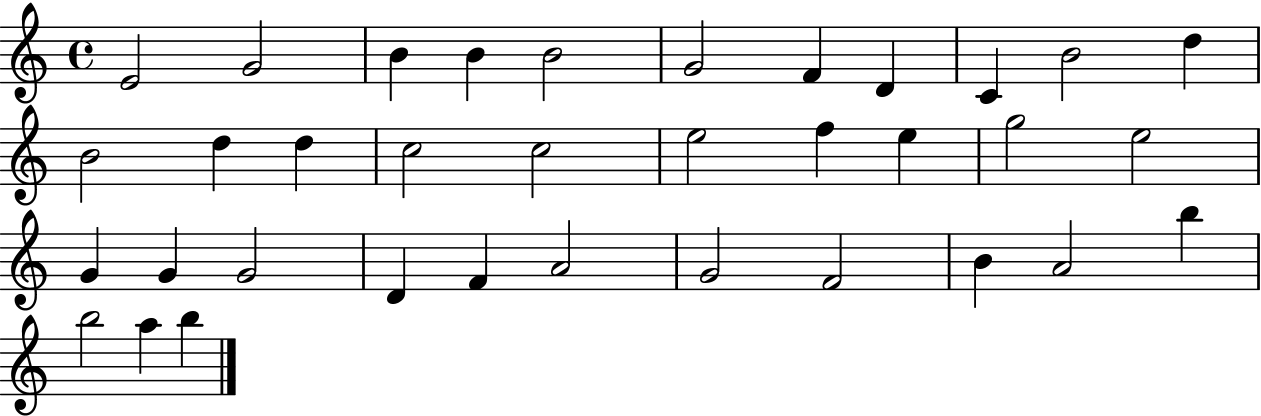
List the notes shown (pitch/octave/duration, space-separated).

E4/h G4/h B4/q B4/q B4/h G4/h F4/q D4/q C4/q B4/h D5/q B4/h D5/q D5/q C5/h C5/h E5/h F5/q E5/q G5/h E5/h G4/q G4/q G4/h D4/q F4/q A4/h G4/h F4/h B4/q A4/h B5/q B5/h A5/q B5/q